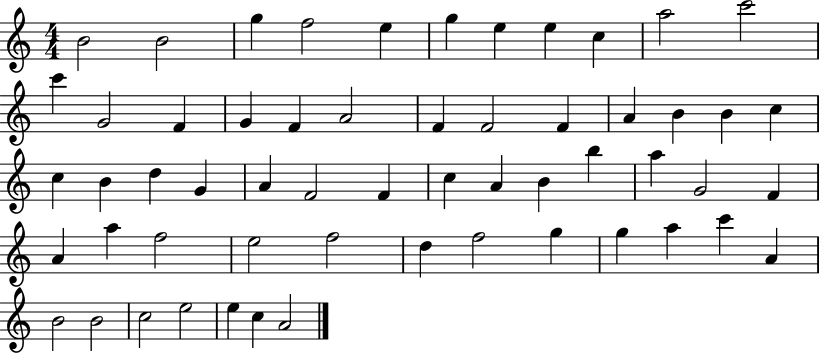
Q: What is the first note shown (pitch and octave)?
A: B4